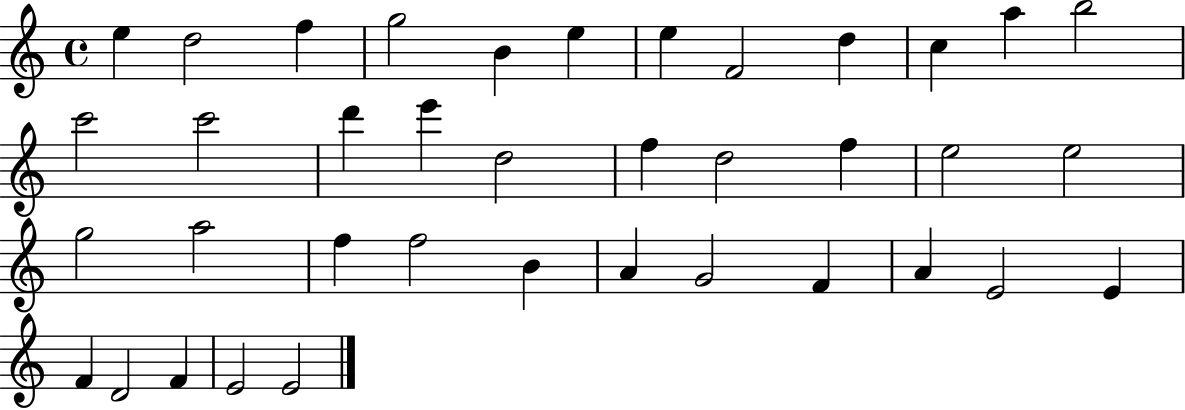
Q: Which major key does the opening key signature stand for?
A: C major